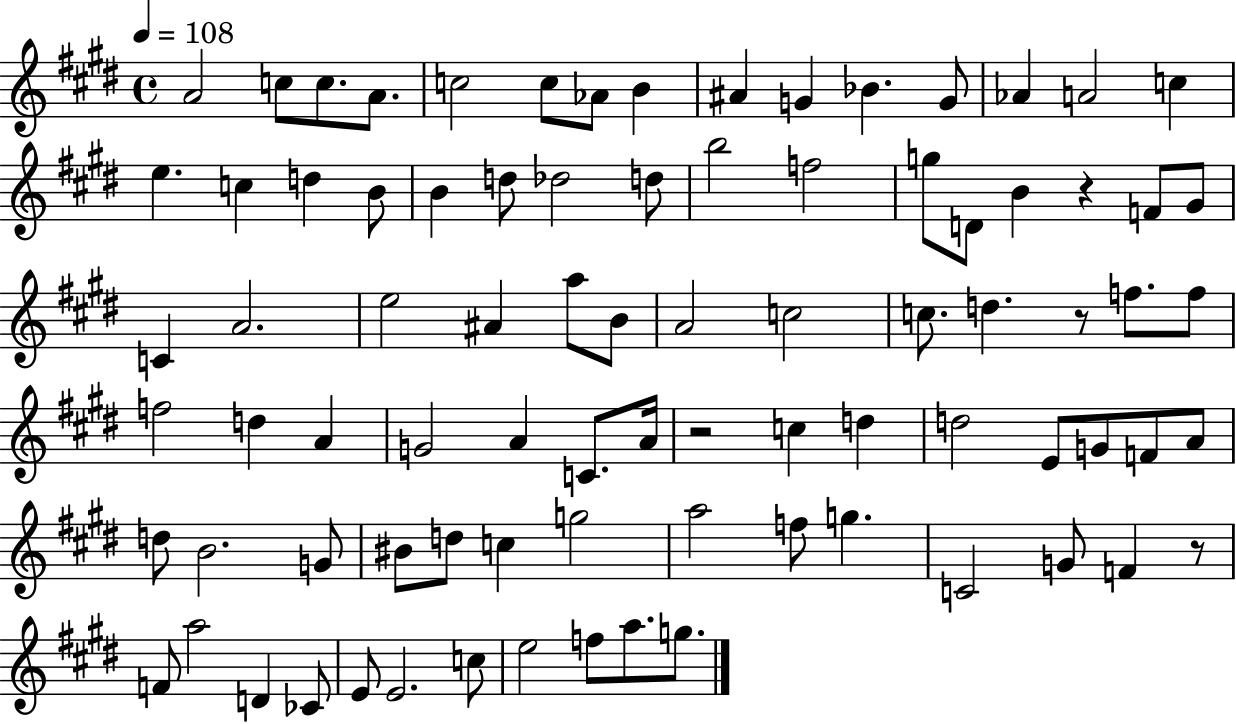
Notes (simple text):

A4/h C5/e C5/e. A4/e. C5/h C5/e Ab4/e B4/q A#4/q G4/q Bb4/q. G4/e Ab4/q A4/h C5/q E5/q. C5/q D5/q B4/e B4/q D5/e Db5/h D5/e B5/h F5/h G5/e D4/e B4/q R/q F4/e G#4/e C4/q A4/h. E5/h A#4/q A5/e B4/e A4/h C5/h C5/e. D5/q. R/e F5/e. F5/e F5/h D5/q A4/q G4/h A4/q C4/e. A4/s R/h C5/q D5/q D5/h E4/e G4/e F4/e A4/e D5/e B4/h. G4/e B#4/e D5/e C5/q G5/h A5/h F5/e G5/q. C4/h G4/e F4/q R/e F4/e A5/h D4/q Cb4/e E4/e E4/h. C5/e E5/h F5/e A5/e. G5/e.